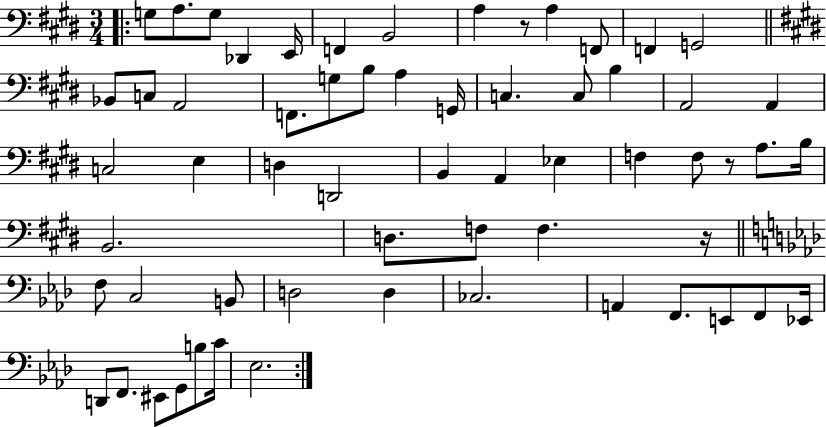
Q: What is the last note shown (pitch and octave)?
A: Eb3